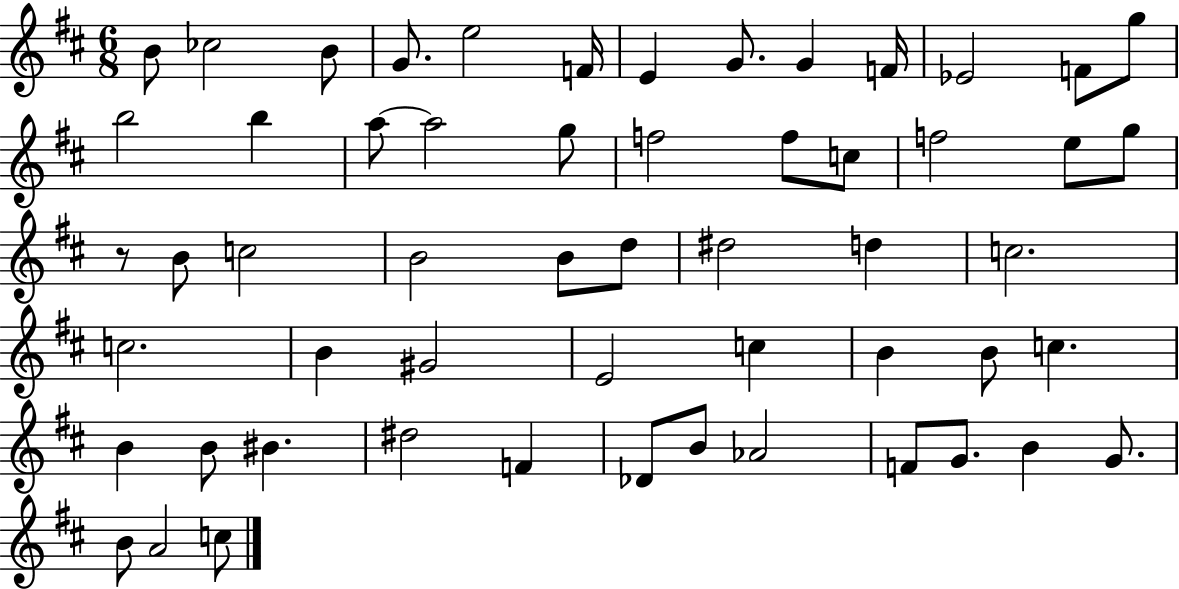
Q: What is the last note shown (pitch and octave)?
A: C5